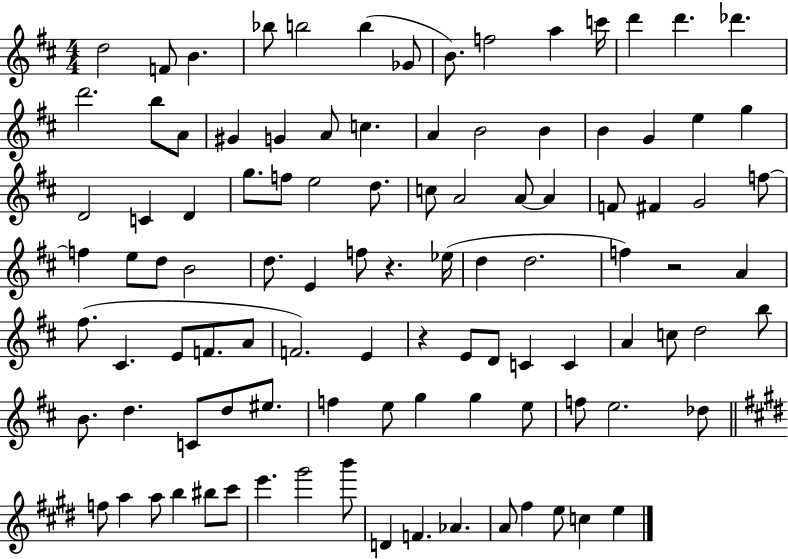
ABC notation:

X:1
T:
M:4/4
L:1/8
K:D
d4 =F B3 | _b =b4 (=b2 _G | B3/2) =f4 a2 =c'/2 | d'2 d'3 _d'3 |
d'6 b A | ^G2 =G2 A =c3 | A2 B4 B2 | B2 G2 e2 g2 |
D4 =C2 D2 | g3/2 =f e4 d3/2 | =c A4 A- A2 | =F ^F2 G4 =f- |
=f2 e d B4 | d3/2 E2 =f z3 (_e/2 | d2 d6 | =f2) z4 A2 |
(f3/2 C3 E =F3/2 A | =F6) E2 | z2 E D =C2 =C2 | A2 =c d4 b |
B3/2 d3 =C d ^e3/2 | =f2 e g2 g2 e | =f e6 _d ||
K:E
=f a2 a b2 ^b c' | e'3 g'4 b' | =D2 =F3 _A3 | A f2 e =c2 e2 |]